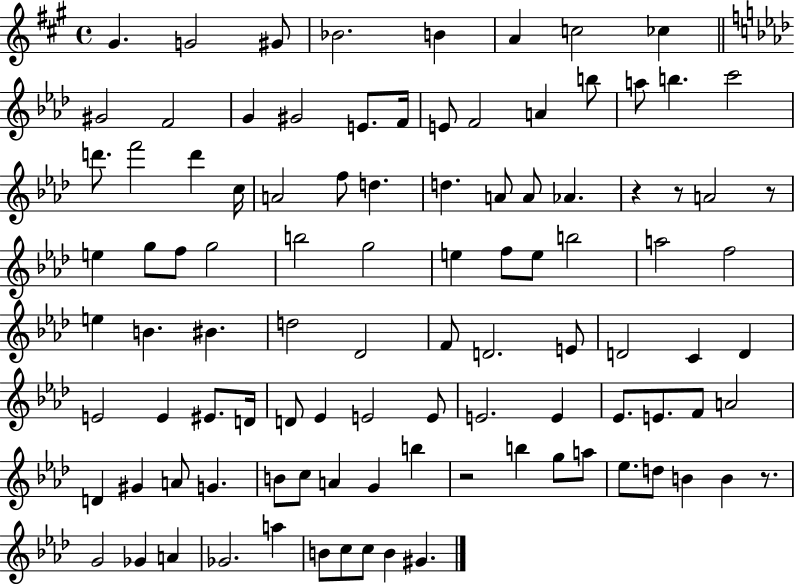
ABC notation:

X:1
T:
M:C
L:1/8
K:A
G3 =G4 ^G | _B6 =B2 | A2 =c4 _c2 ||
K:Fm
^G4 F4 | G2 ^G4 =E3/2 F/2 | =E F4 =A2 =b | =a =b3 c'4 |
=d'3/2 f'4 =d'2 c/2 | =A4 f =d3 | =d3 =A =A _A3 | z2 z =A4 z |
=e2 g f g4 | =b4 g4 | =e2 f =e =b4 | =a4 f4 |
=e2 =B3 ^B3 | =d4 _D4 | F =D6 =E | =D4 C2 =D2 |
=E4 =E2 ^E3/2 =D/2 | =D E2 =E4 =E | =E6 =E2 | E3/2 =E3/2 F =A4 |
=D2 ^G2 =A =G3 | =B c =A2 G2 =b2 | z4 =b2 g =a | e3/2 =d =B2 =B2 z3/2 |
G4 _G2 =A2 | _G6 =a2 | =B c c =B2 ^G3 |]